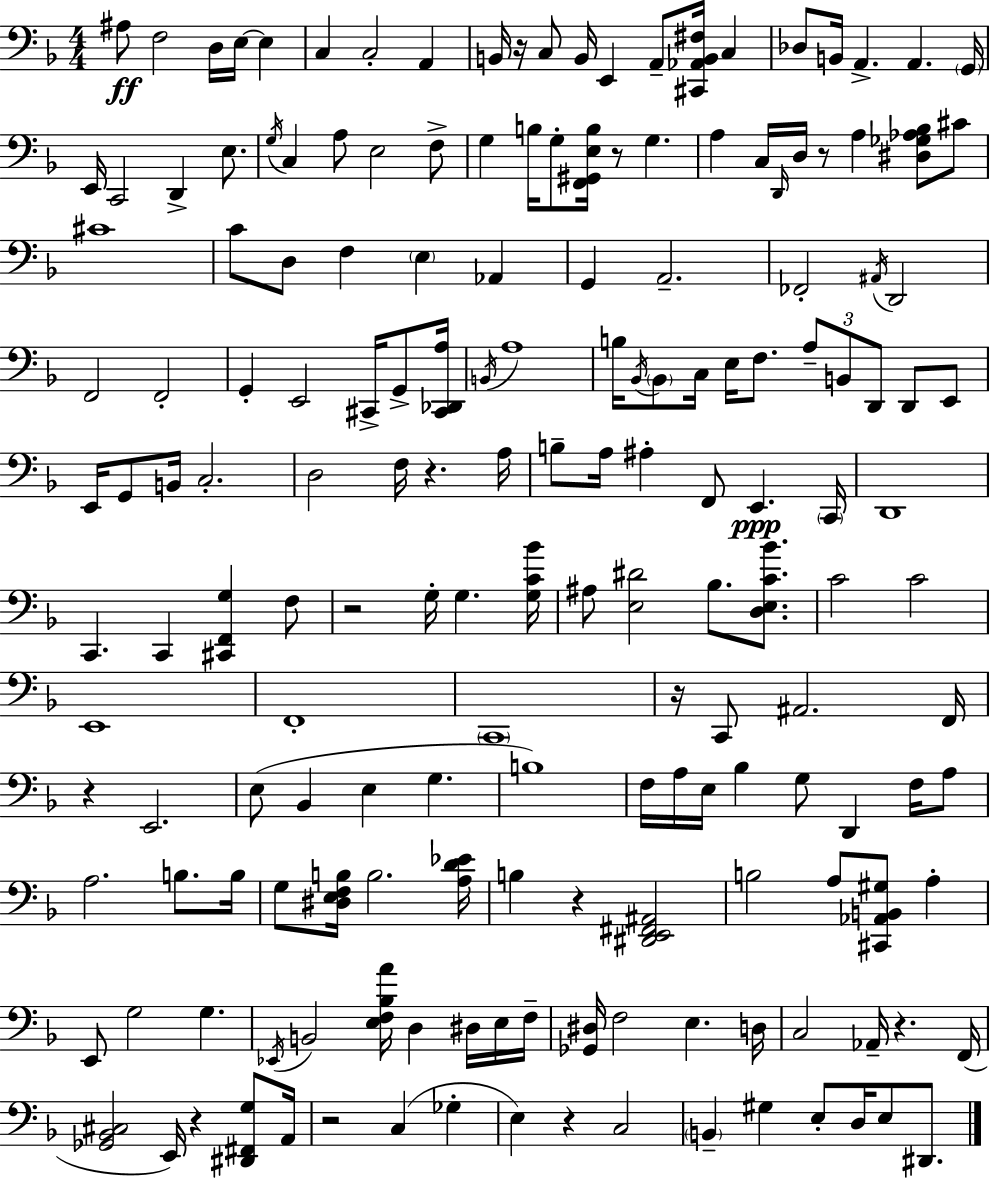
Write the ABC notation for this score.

X:1
T:
M:4/4
L:1/8
K:Dm clef=bass
!ff!^A, F,4 D,/2 E,/2- E,2 | C,2 .C,4 A,,2 | =B,,/2 z/2 C, =B,,/2 E,,2 !tenuto!A,, [^C,,_A,,=B,,^F,]/2 =C,2 | _D, =B,,/2 !accent!A,,3 A,,3 G,,/2 |
E,,/2 C,,4 !accent!D,,2 E,3/2 | {/G,/2} C,2 A, E,4 !accent!F, | G,2 =B,/2 .G, [F,,^G,,E,=B,]/2 z =G,3 | A,2 C,/2 {D,,/2} D,/2 z A,2 [^D,_G,_A,B,] ^C |
^C8 | C D, F,2 E,2 _A,,2 | G,,2 !tenuto!A,,6 | ._F,,4 {/^A,,/2} D,,4 |
F,,4 .F,,4 | .G,,2 E,,4 !accent!^C,,/2 !accent!G,, [^C,,_D,,A,]/2 | {/=B,,/2} A,8 | =B,/2 {/_B,,/2} _B,, C,/2 E,/2 F,3/2 (3!tenuto!A, =B,, D,, D,, E,, |
E,,/2 G,, =B,,/2 .C,6 | D,4 F,/2 z3 A,/2 | !tenuto!=B, A,/2 .^A,2 F,, !ppp!E,,3 C,,/2 | D,,8 |
C,,3 C,,2 [^C,,F,,G,]2 F, | z4 .G,/2 G,3 [G,CB]/2 | ^A, [E,^D]4 B,3/2 [=D,E,CB]3/2 | C4 C4 |
E,,8 | .F,,8 | C,,8 | z/2 C,, ^A,,6 F,,/2 |
z2 E,,6 | (E, B,,2 E,2 G,3 | =B,8) | F,/2 A,/2 E,/2 B,2 G, D,,2 F,/2 A, |
A,6 =B,3/2 =B,/2 | G, [^D,E,F,=B,]/2 =B,6 [A,=D_E]/2 | =B,2 z2 [^D,,E,,^F,,^A,,]4 | =B,4 A, [^C,,_A,,=B,,^G,] .=A,2 |
E,, G,4 G,3 | {/_E,,/2} =B,,4 [=E,F,_B,A]/2 D,2 ^D,/2 =E,/2 !tenuto!F,/2 | [_G,,^D,]/2 F,4 E,3 =D,/2 | C,4 !tenuto!_A,,/2 z3 (F,,/2 |
[_G,,B,,^C,]4 E,,/2) z2 [^D,,^F,,=G,] A,,/2 | z4 (C,2 ._G,2 | E,2) z2 C,4 | !tenuto!=B,,2 ^G,2 .E, D,/2 E, ^D,,3/2 |]